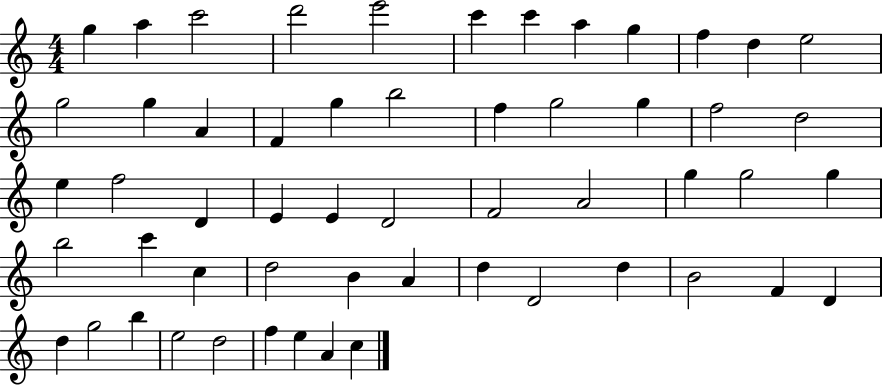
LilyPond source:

{
  \clef treble
  \numericTimeSignature
  \time 4/4
  \key c \major
  g''4 a''4 c'''2 | d'''2 e'''2 | c'''4 c'''4 a''4 g''4 | f''4 d''4 e''2 | \break g''2 g''4 a'4 | f'4 g''4 b''2 | f''4 g''2 g''4 | f''2 d''2 | \break e''4 f''2 d'4 | e'4 e'4 d'2 | f'2 a'2 | g''4 g''2 g''4 | \break b''2 c'''4 c''4 | d''2 b'4 a'4 | d''4 d'2 d''4 | b'2 f'4 d'4 | \break d''4 g''2 b''4 | e''2 d''2 | f''4 e''4 a'4 c''4 | \bar "|."
}